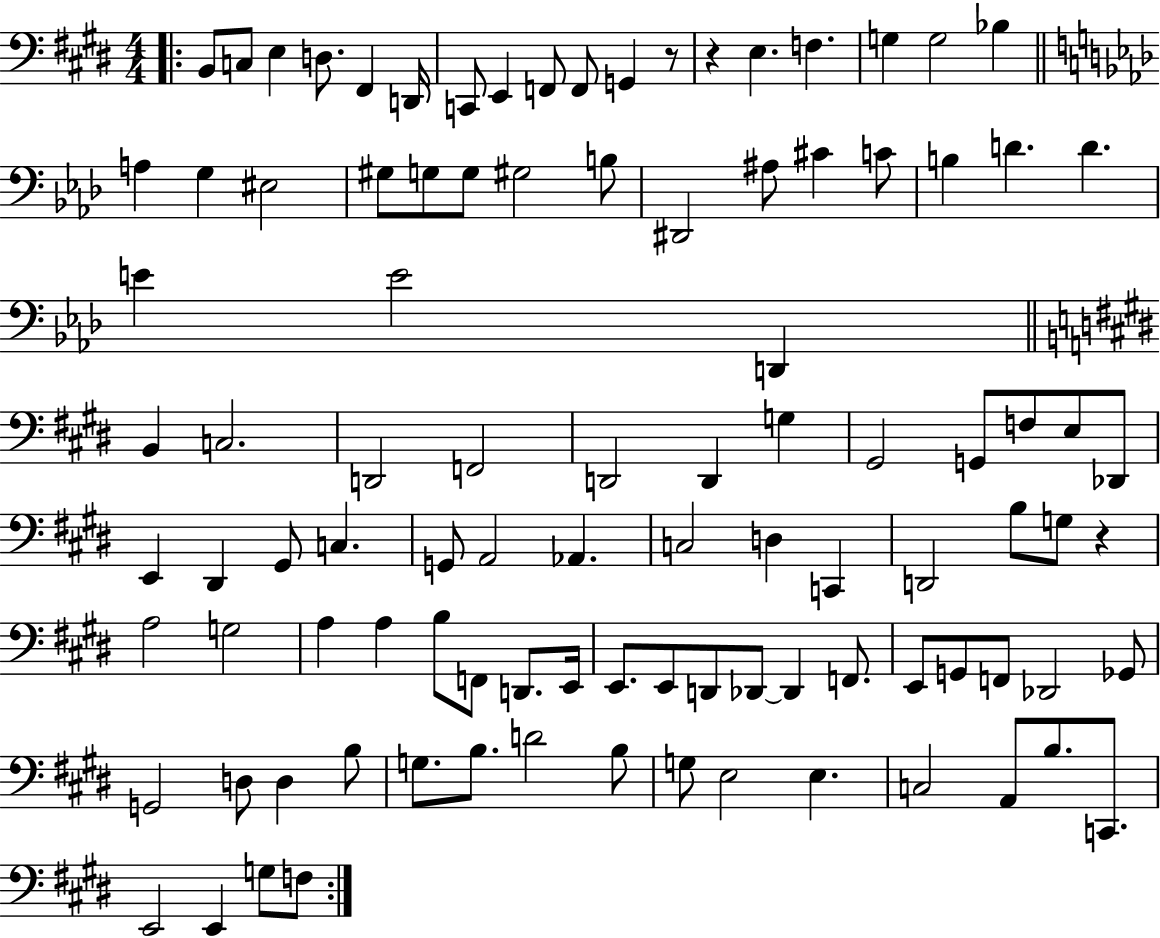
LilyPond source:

{
  \clef bass
  \numericTimeSignature
  \time 4/4
  \key e \major
  \repeat volta 2 { \bar ".|:" b,8 c8 e4 d8. fis,4 d,16 | c,8 e,4 f,8 f,8 g,4 r8 | r4 e4. f4. | g4 g2 bes4 | \break \bar "||" \break \key aes \major a4 g4 eis2 | gis8 g8 g8 gis2 b8 | dis,2 ais8 cis'4 c'8 | b4 d'4. d'4. | \break e'4 e'2 d,4 | \bar "||" \break \key e \major b,4 c2. | d,2 f,2 | d,2 d,4 g4 | gis,2 g,8 f8 e8 des,8 | \break e,4 dis,4 gis,8 c4. | g,8 a,2 aes,4. | c2 d4 c,4 | d,2 b8 g8 r4 | \break a2 g2 | a4 a4 b8 f,8 d,8. e,16 | e,8. e,8 d,8 des,8~ des,4 f,8. | e,8 g,8 f,8 des,2 ges,8 | \break g,2 d8 d4 b8 | g8. b8. d'2 b8 | g8 e2 e4. | c2 a,8 b8. c,8. | \break e,2 e,4 g8 f8 | }
}